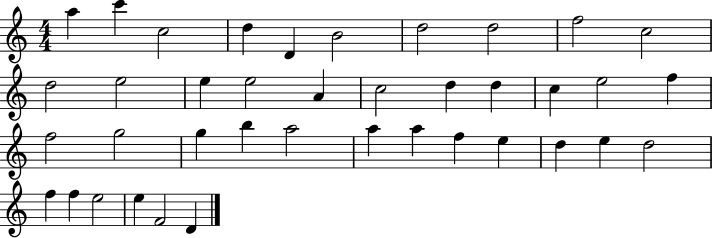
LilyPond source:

{
  \clef treble
  \numericTimeSignature
  \time 4/4
  \key c \major
  a''4 c'''4 c''2 | d''4 d'4 b'2 | d''2 d''2 | f''2 c''2 | \break d''2 e''2 | e''4 e''2 a'4 | c''2 d''4 d''4 | c''4 e''2 f''4 | \break f''2 g''2 | g''4 b''4 a''2 | a''4 a''4 f''4 e''4 | d''4 e''4 d''2 | \break f''4 f''4 e''2 | e''4 f'2 d'4 | \bar "|."
}